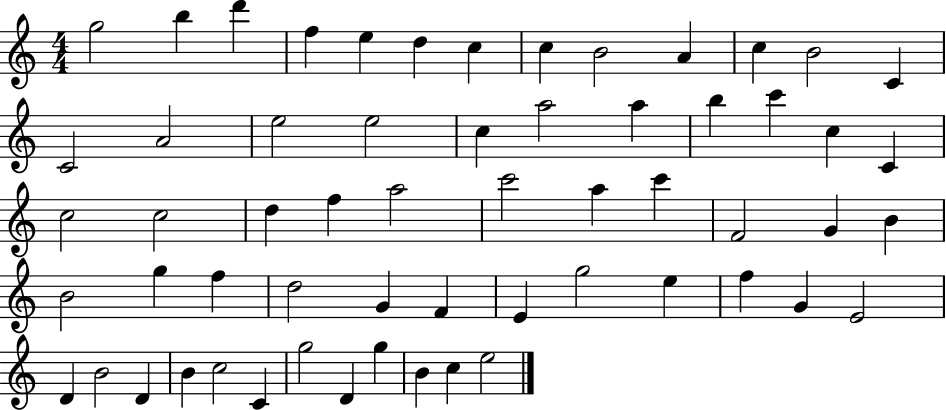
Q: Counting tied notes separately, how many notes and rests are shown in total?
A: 59